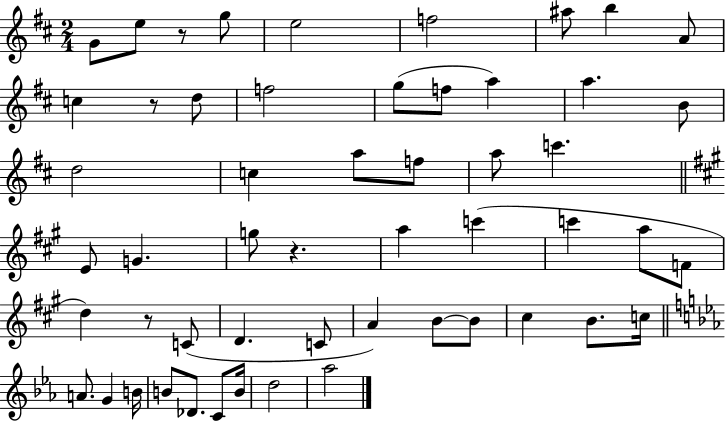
G4/e E5/e R/e G5/e E5/h F5/h A#5/e B5/q A4/e C5/q R/e D5/e F5/h G5/e F5/e A5/q A5/q. B4/e D5/h C5/q A5/e F5/e A5/e C6/q. E4/e G4/q. G5/e R/q. A5/q C6/q C6/q A5/e F4/e D5/q R/e C4/e D4/q. C4/e A4/q B4/e B4/e C#5/q B4/e. C5/s A4/e. G4/q B4/s B4/e Db4/e. C4/e B4/s D5/h Ab5/h